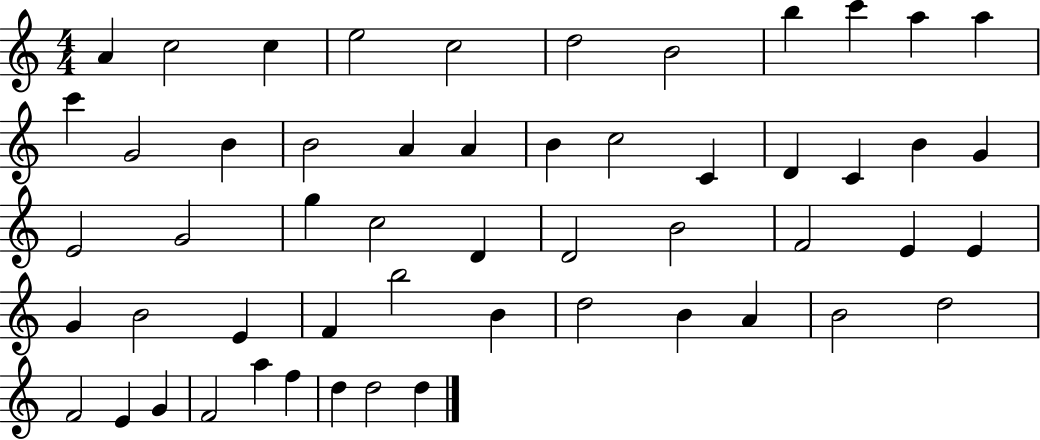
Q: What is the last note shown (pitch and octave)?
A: D5